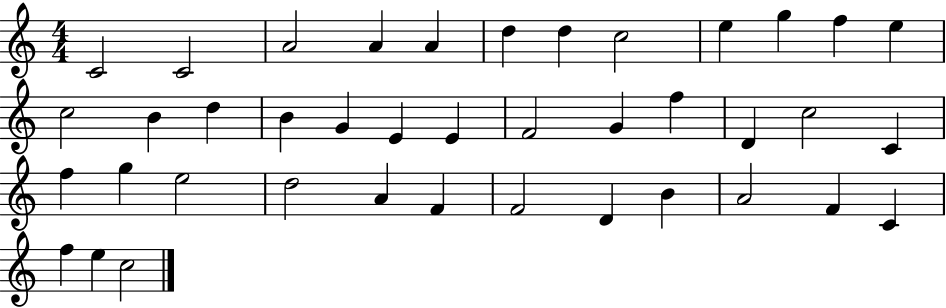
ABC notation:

X:1
T:
M:4/4
L:1/8
K:C
C4 C4 | A4 A2 A2 | d2 d2 c4 | e2 g2 f2 e2 |
c4 B2 d2 | B2 G2 E2 E2 | F4 G2 f2 | D2 c4 C2 |
f2 g2 e4 | d4 A2 F2 | F4 D2 B2 | A4 F2 C2 |
f2 e2 c4 |]